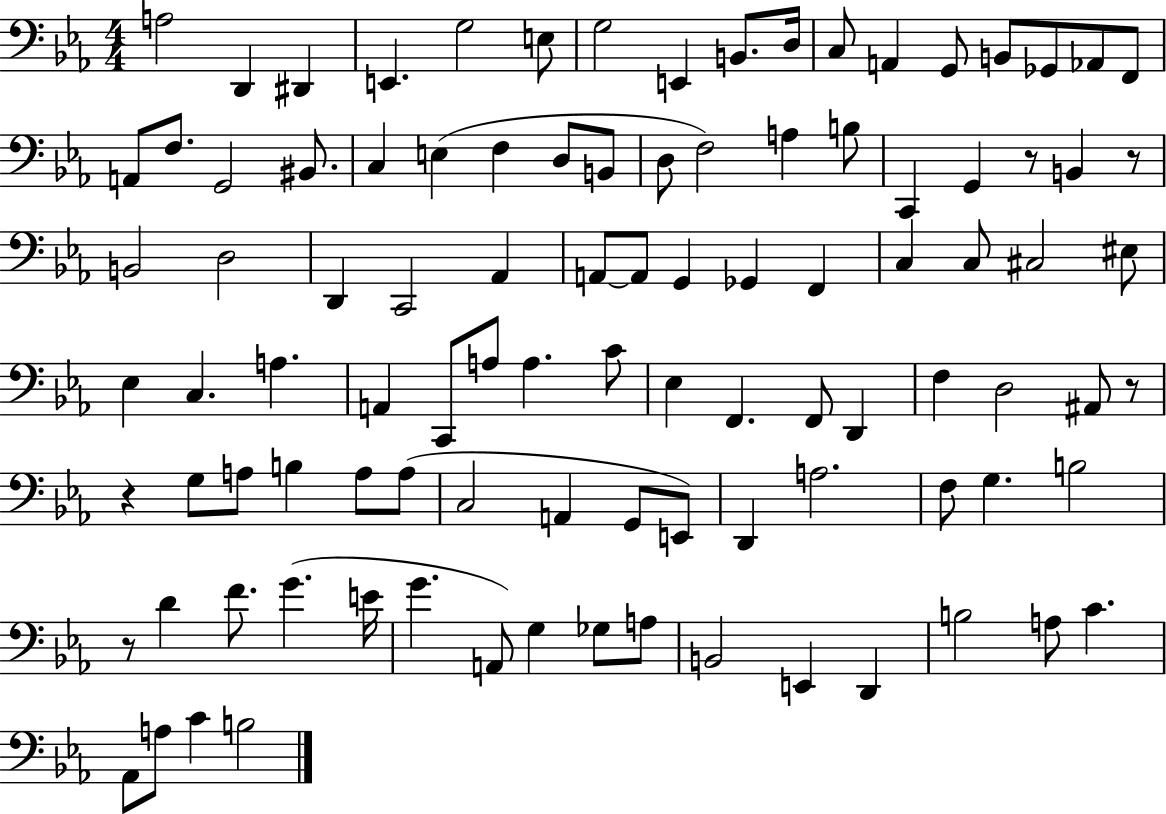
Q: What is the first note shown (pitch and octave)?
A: A3